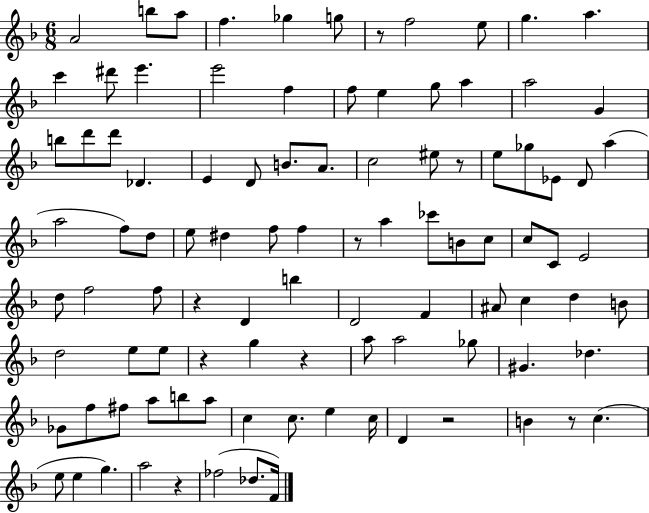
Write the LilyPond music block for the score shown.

{
  \clef treble
  \numericTimeSignature
  \time 6/8
  \key f \major
  a'2 b''8 a''8 | f''4. ges''4 g''8 | r8 f''2 e''8 | g''4. a''4. | \break c'''4 dis'''8 e'''4. | e'''2 f''4 | f''8 e''4 g''8 a''4 | a''2 g'4 | \break b''8 d'''8 d'''8 des'4. | e'4 d'8 b'8. a'8. | c''2 eis''8 r8 | e''8 ges''8 ees'8 d'8 a''4( | \break a''2 f''8) d''8 | e''8 dis''4 f''8 f''4 | r8 a''4 ces'''8 b'8 c''8 | c''8 c'8 e'2 | \break d''8 f''2 f''8 | r4 d'4 b''4 | d'2 f'4 | ais'8 c''4 d''4 b'8 | \break d''2 e''8 e''8 | r4 g''4 r4 | a''8 a''2 ges''8 | gis'4. des''4. | \break ges'8 f''8 fis''8 a''8 b''8 a''8 | c''4 c''8. e''4 c''16 | d'4 r2 | b'4 r8 c''4.( | \break e''8 e''4 g''4.) | a''2 r4 | fes''2( des''8. f'16) | \bar "|."
}